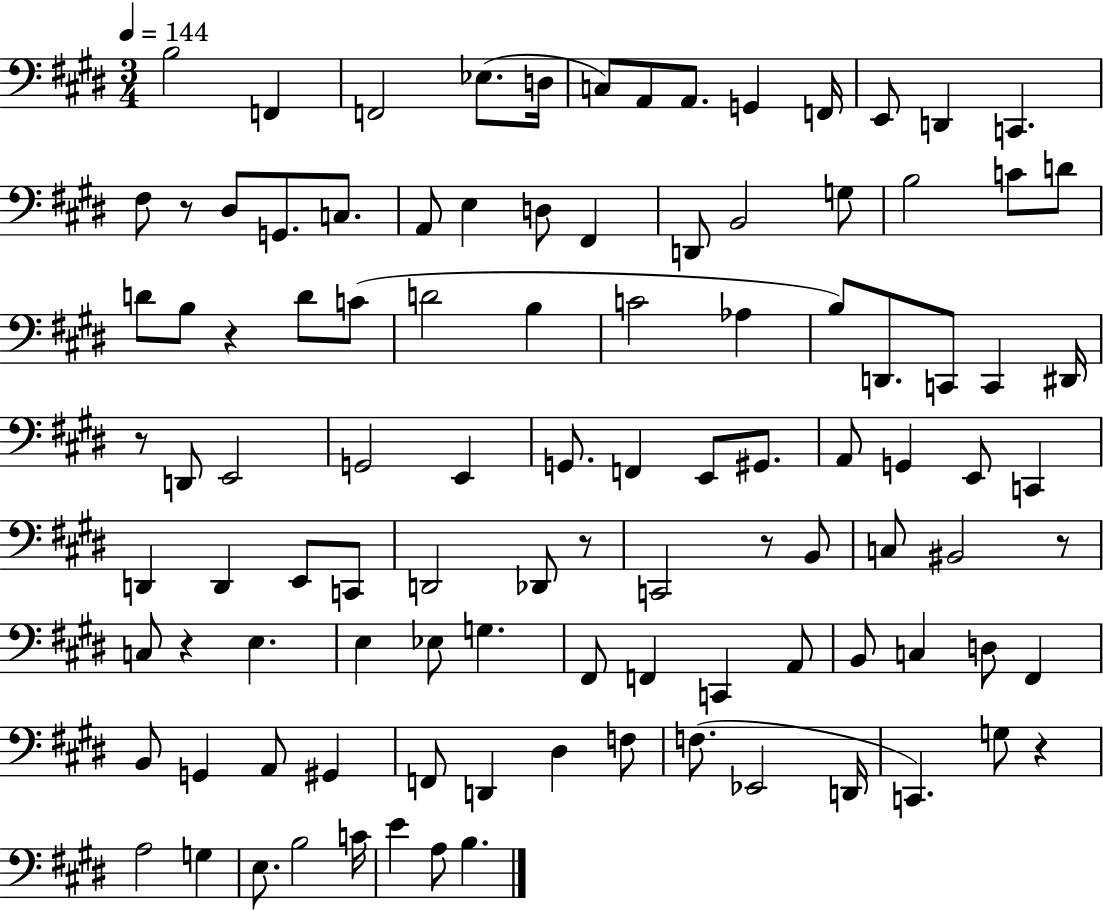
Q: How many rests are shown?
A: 8